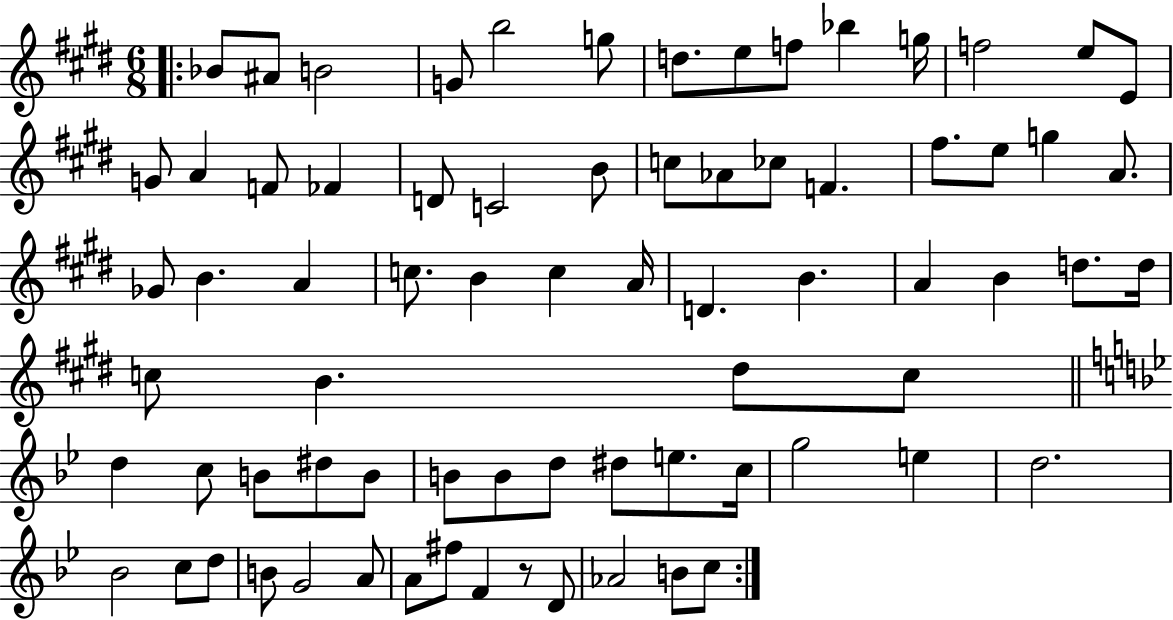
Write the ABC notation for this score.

X:1
T:
M:6/8
L:1/8
K:E
|: _B ^A =B4 | =G b4 =g | =d3/2 e =f _b2 =g/2 | =f4 e E |
=G A2 =F _F2 | =D =C4 B | =c _A _c =F3 | f3/2 e =g2 A3/2 |
_G B3 A2 | =c3/2 B2 =c2 A/2 | =D3 B3 | A2 B2 =d3/2 =d/2 |
=c B3 d =c ||
K:Gm
d2 c =B ^d =B | =B =B d ^d =e3/2 c/2 | g4 =e2 | d6 |
B4 c d | =B G4 A | A ^f =F2 z D | _A4 =B c :|